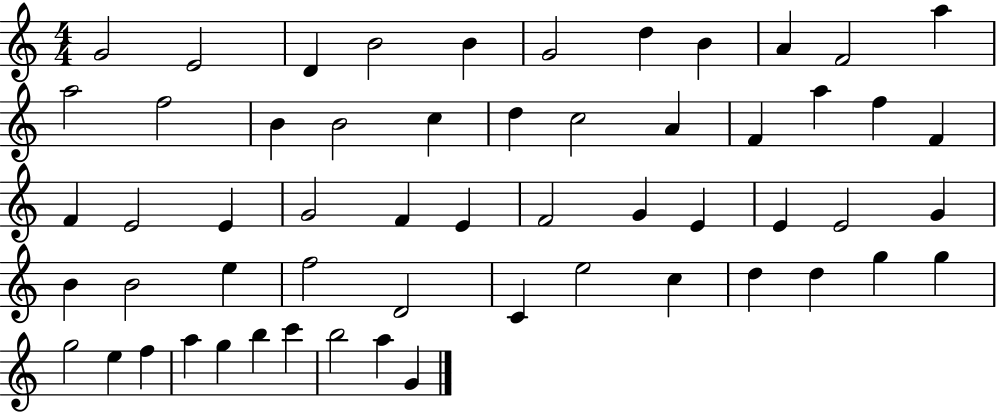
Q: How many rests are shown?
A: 0